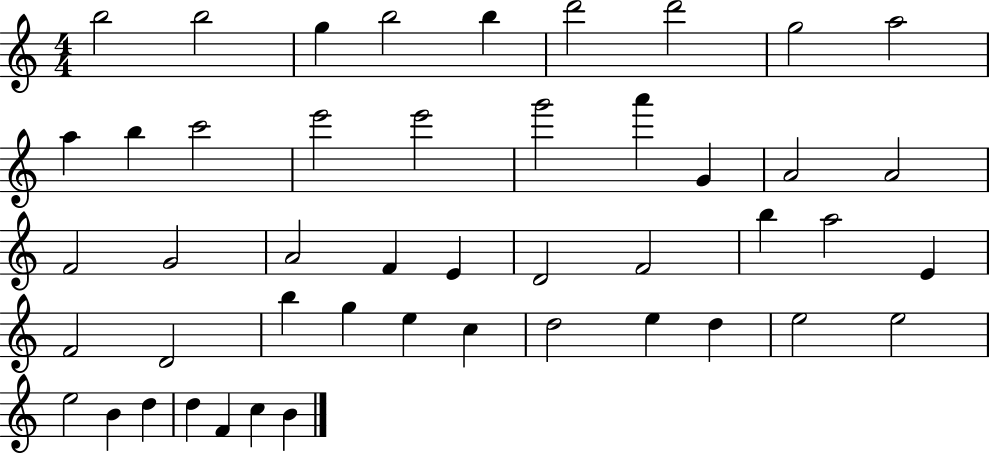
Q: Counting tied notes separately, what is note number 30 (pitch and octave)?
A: F4